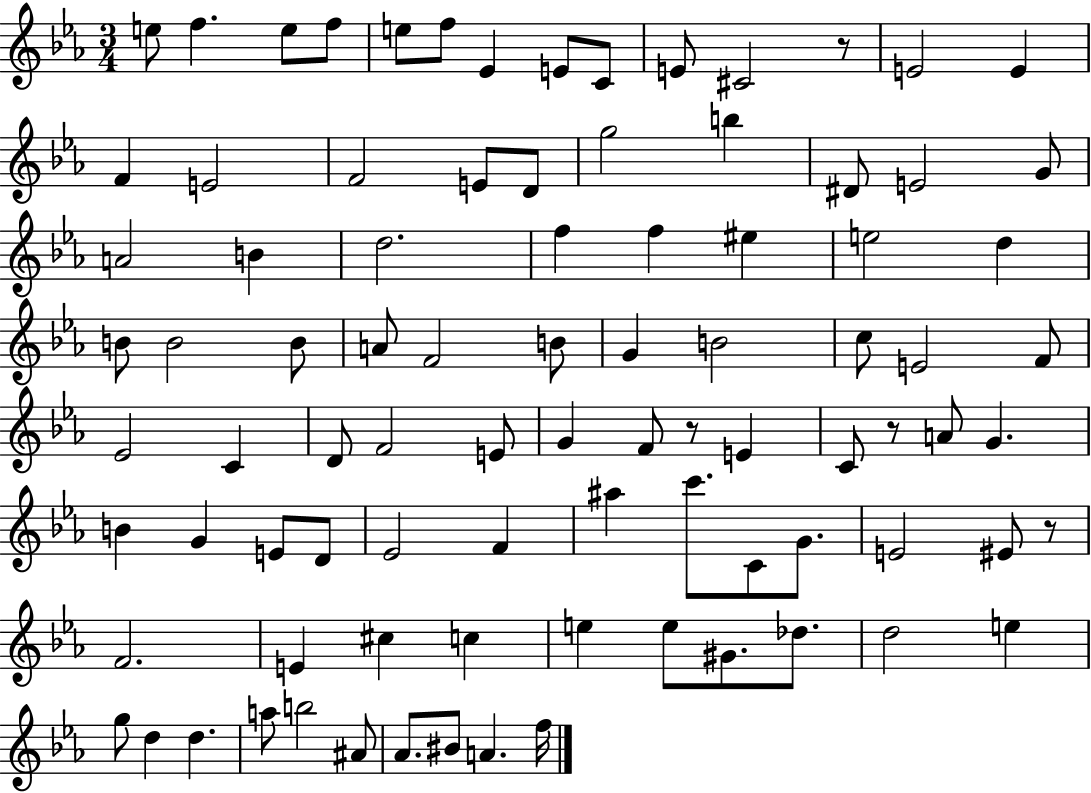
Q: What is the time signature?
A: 3/4